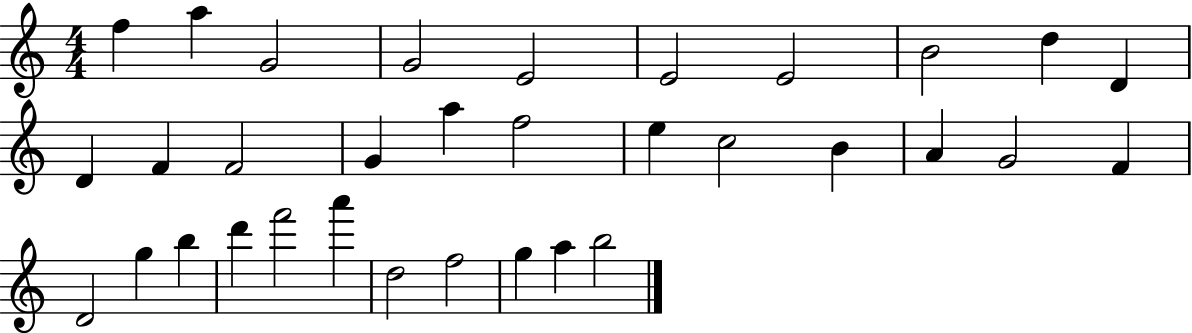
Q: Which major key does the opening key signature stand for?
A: C major